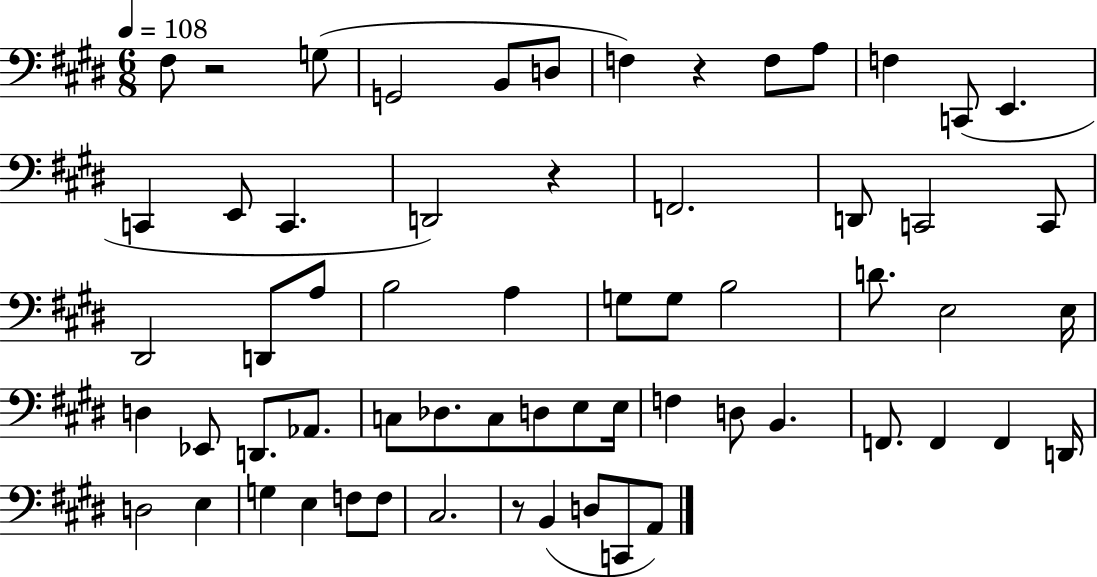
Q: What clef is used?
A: bass